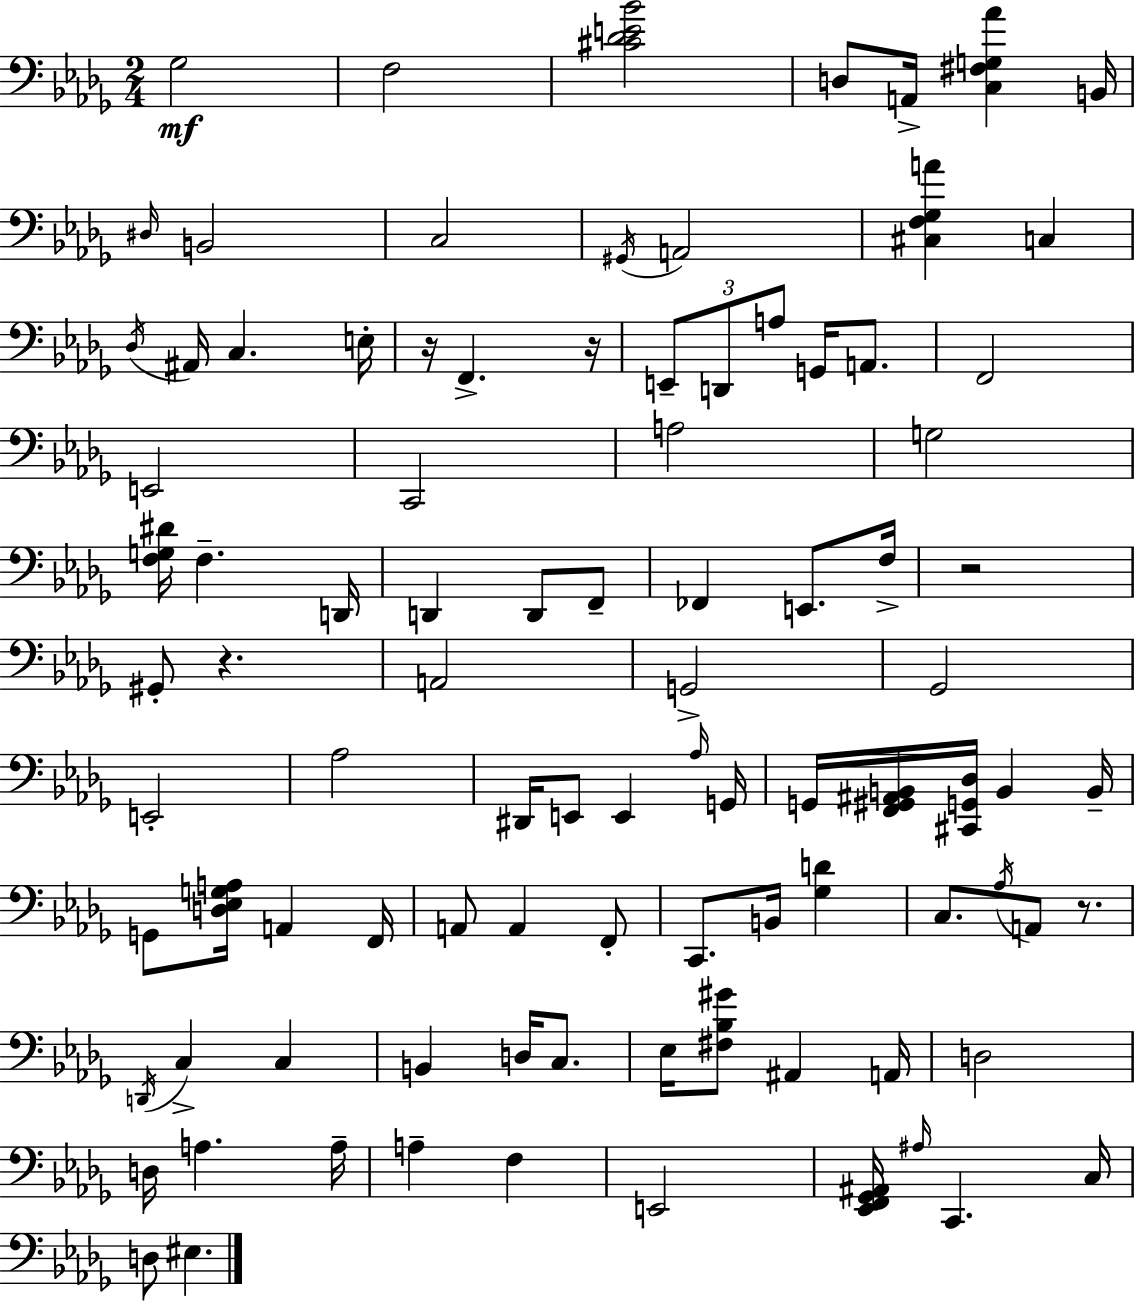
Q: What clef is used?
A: bass